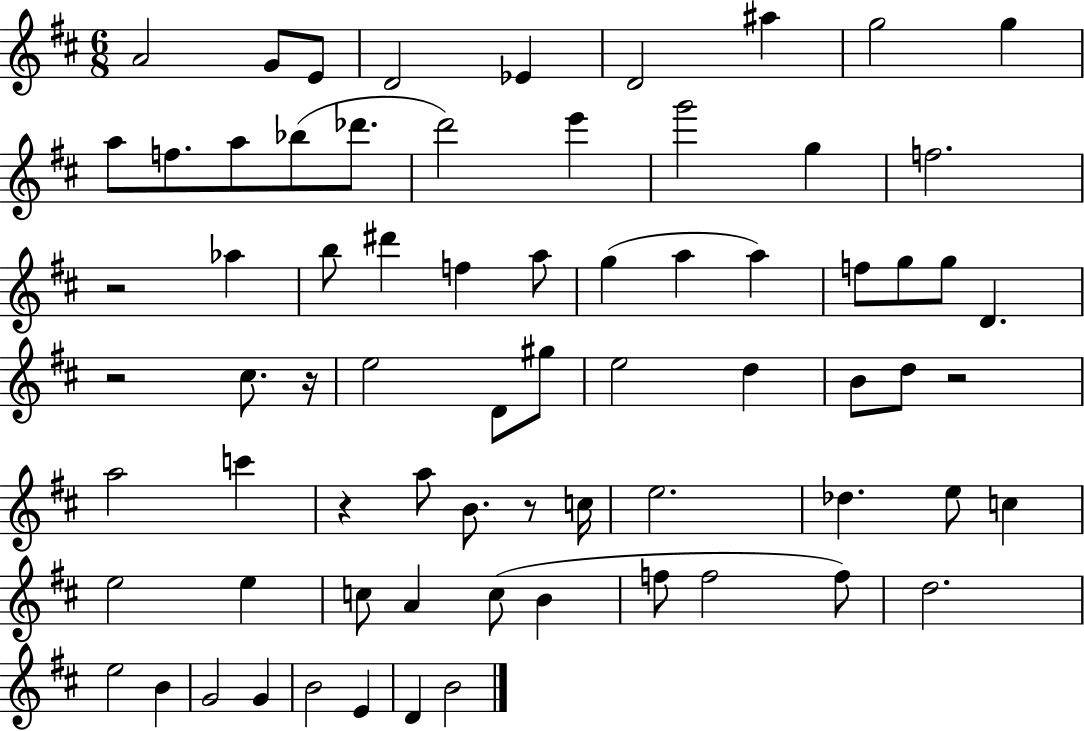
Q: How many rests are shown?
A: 6